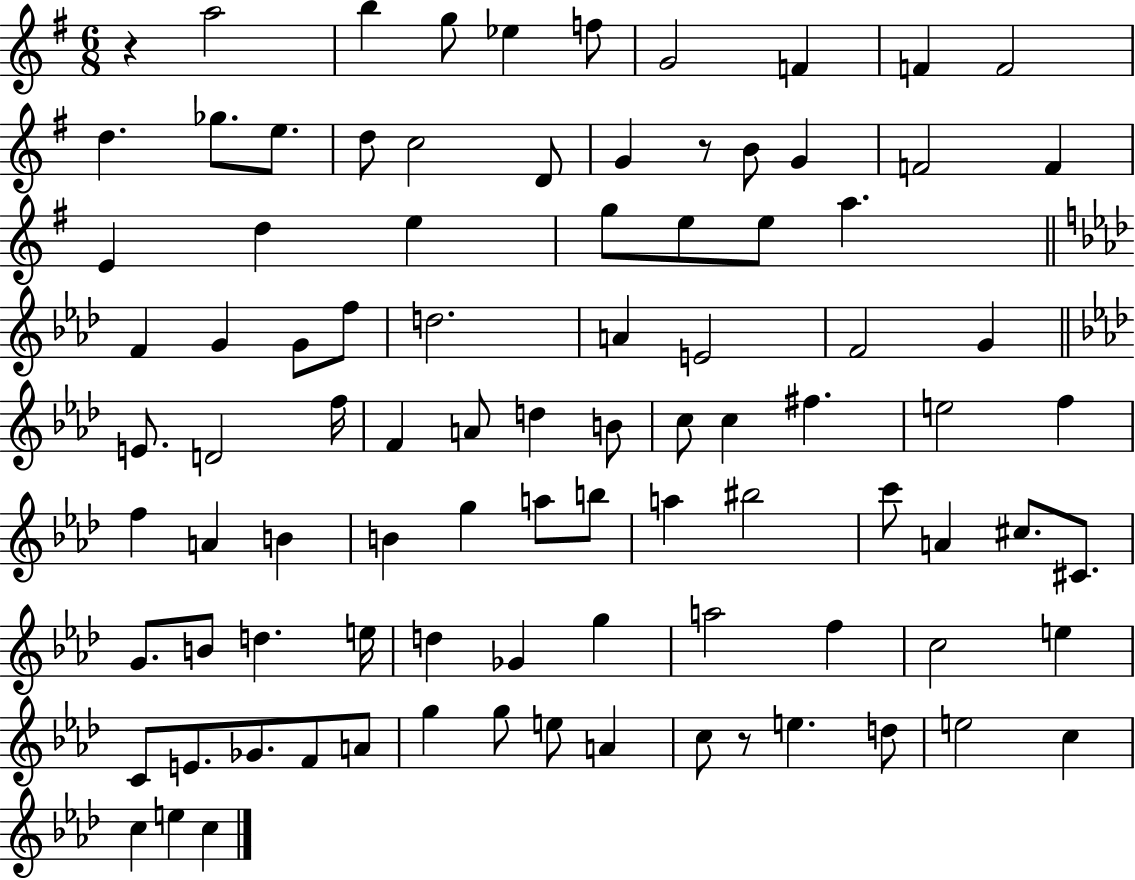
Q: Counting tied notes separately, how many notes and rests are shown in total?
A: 92